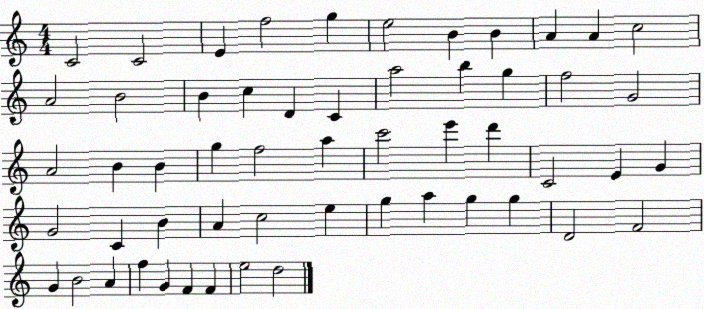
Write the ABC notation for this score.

X:1
T:
M:4/4
L:1/8
K:C
C4 C4 | E2 f4 g2 | e4 B2 B2 | A2 A2 c4 |
A4 B4 | B2 c2 D2 C2 | a4 b2 g2 | f4 G4 |
A4 B2 B2 | g2 f4 a2 | c'4 e'2 d'2 | C4 E2 G2 |
G4 C2 B2 | A2 c4 e2 | g2 a2 g2 g2 | D4 F4 |
G2 B4 A2 | f2 G2 F2 F2 | e4 d4 |]